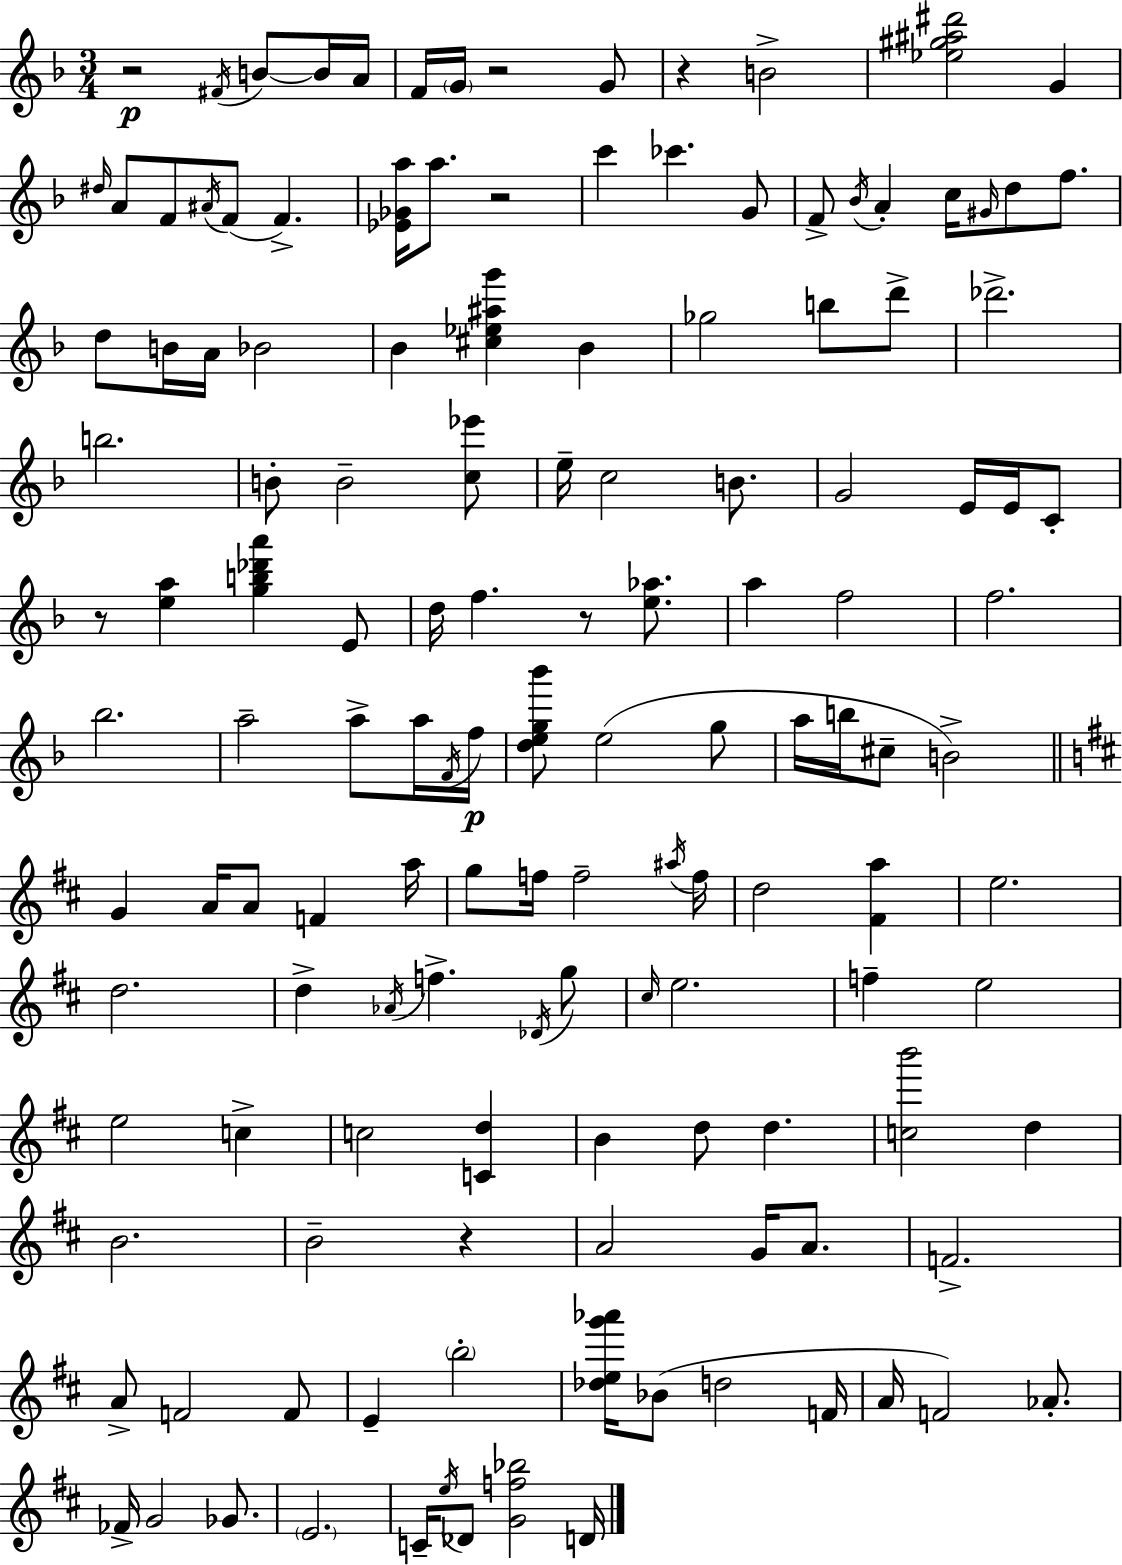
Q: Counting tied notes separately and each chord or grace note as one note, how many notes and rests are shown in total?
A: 138